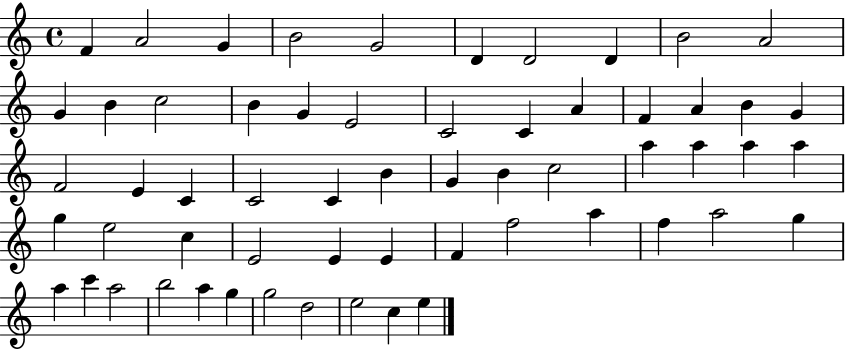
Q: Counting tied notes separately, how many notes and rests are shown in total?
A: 59